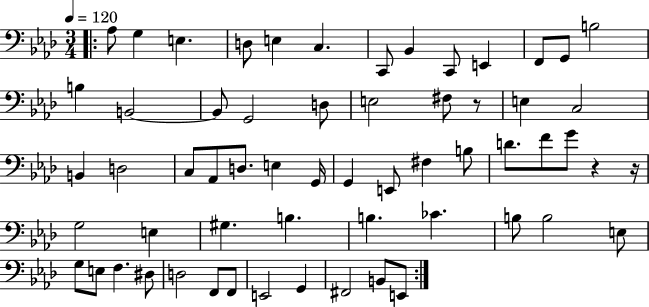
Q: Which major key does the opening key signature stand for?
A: Ab major